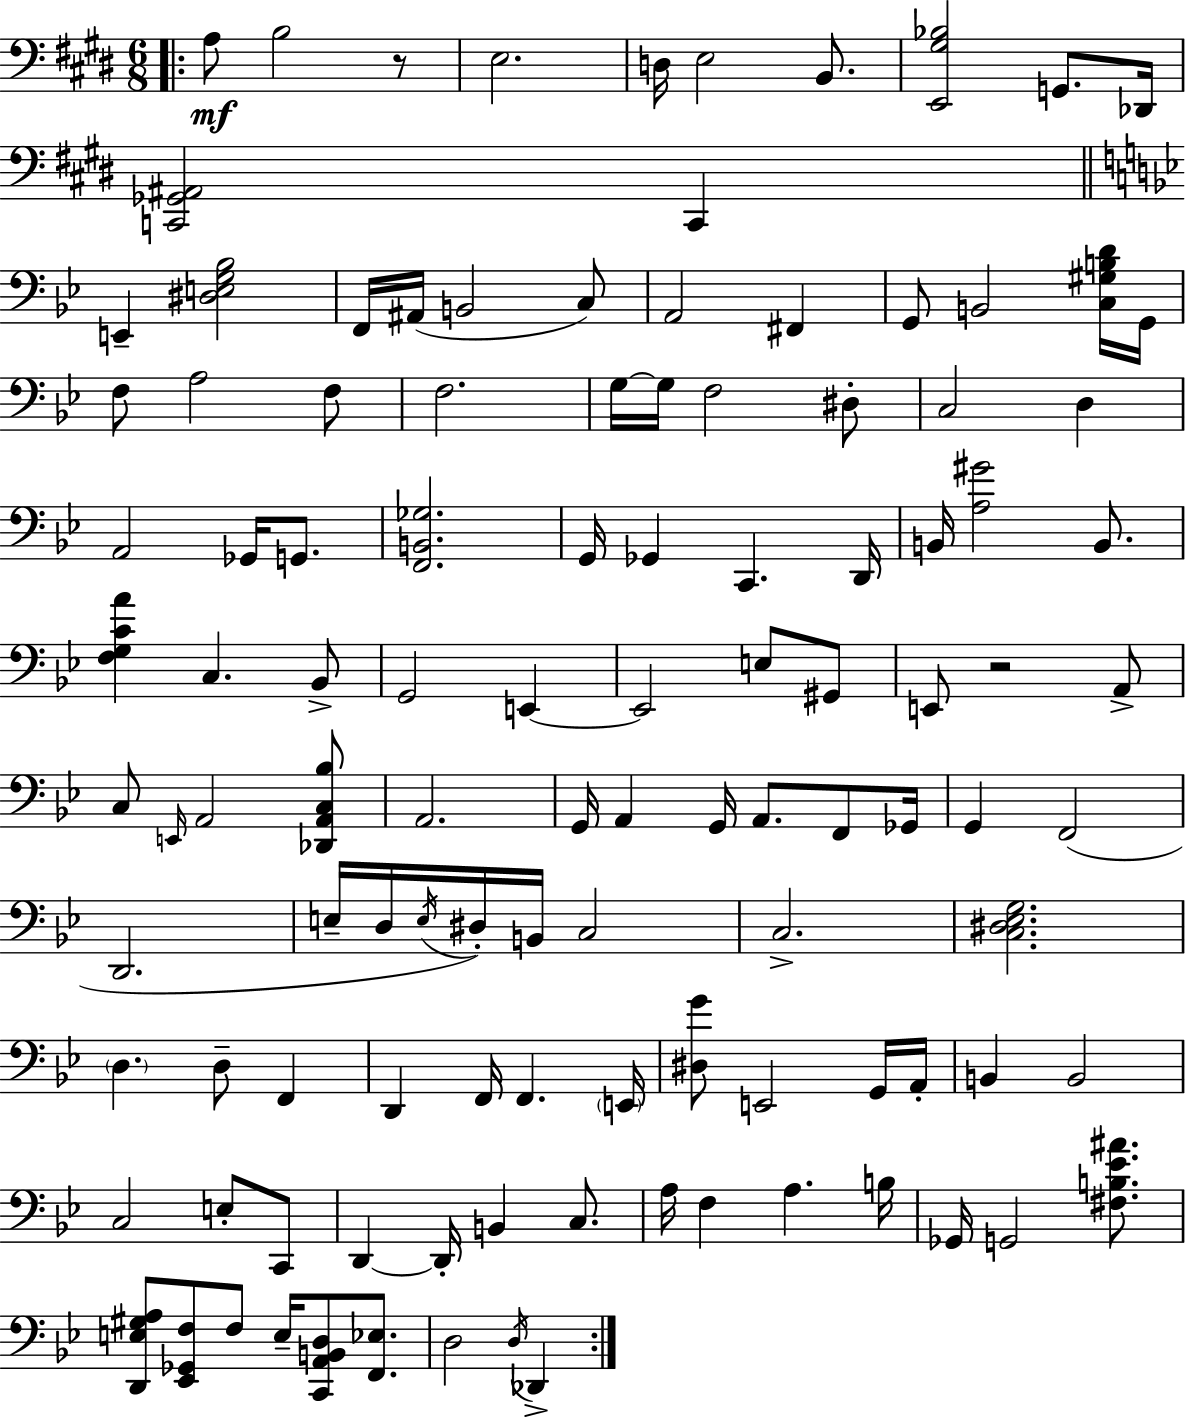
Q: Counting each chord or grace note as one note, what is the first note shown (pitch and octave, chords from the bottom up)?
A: A3